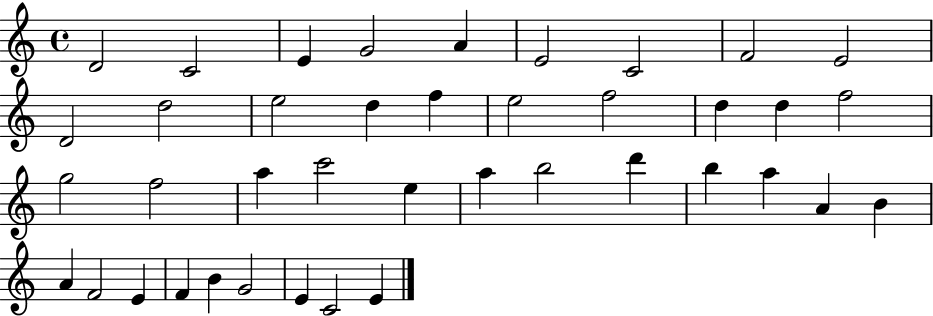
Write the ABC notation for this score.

X:1
T:
M:C
L:1/8
K:C
D4 C4 | E2 G4 A2 | E4 C4 | F4 E4 |
D4 d4 | e4 d2 f2 | e4 f4 | d2 d2 f4 |
g4 f4 | a2 c'4 e2 | a2 b4 d'2 | b2 a2 A2 B2 |
A2 F4 E2 | F2 B2 G4 | E2 C4 E2 |]